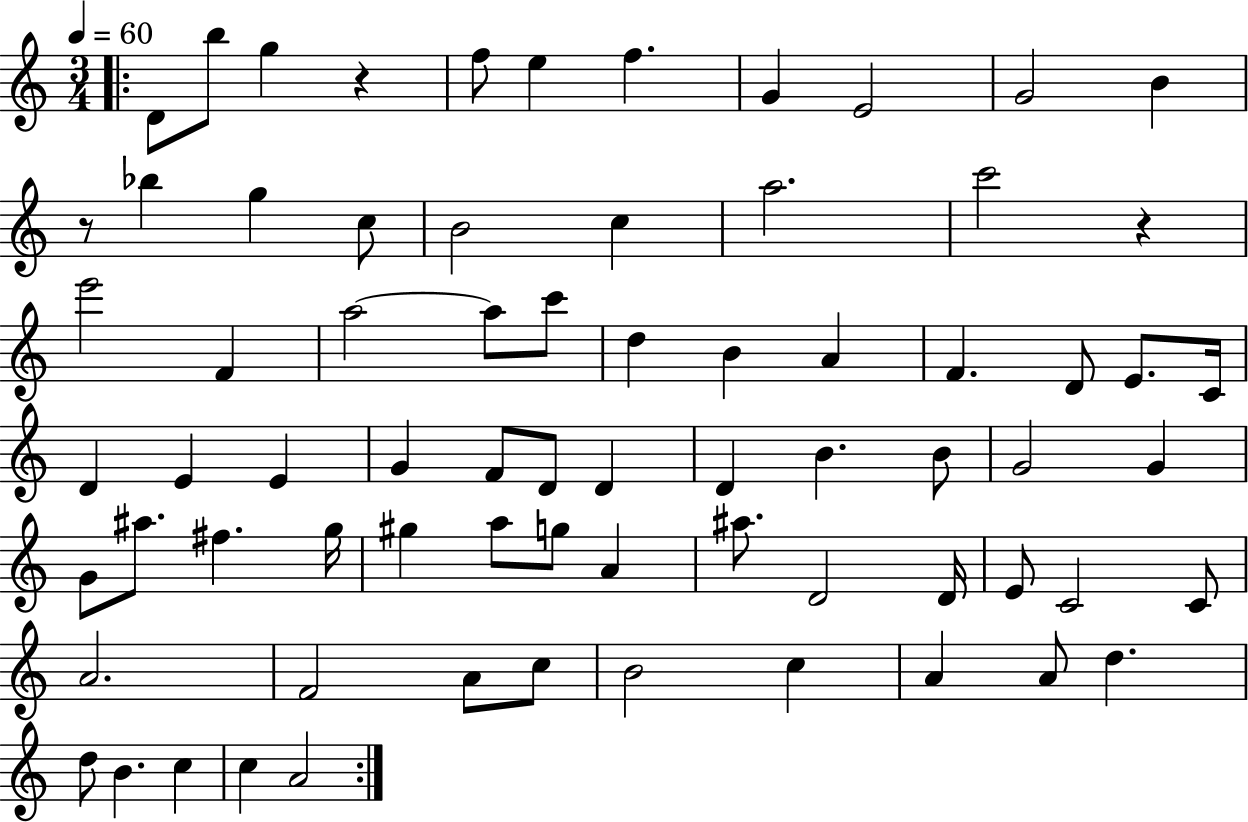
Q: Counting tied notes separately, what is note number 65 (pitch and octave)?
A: D5